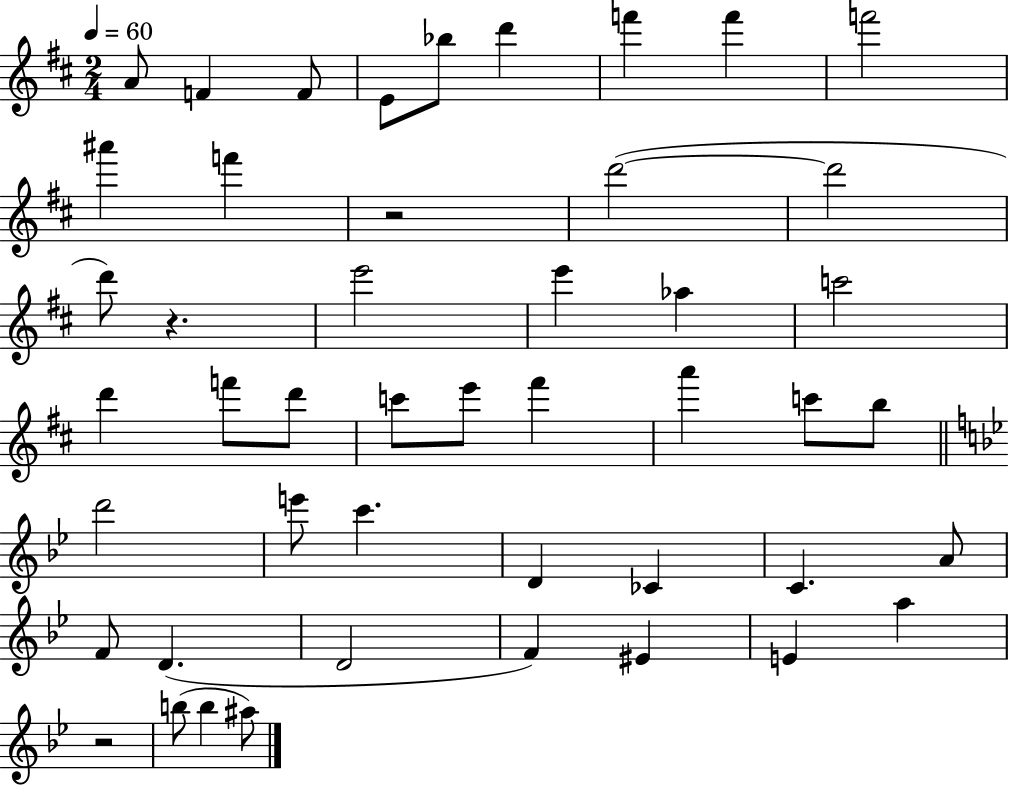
A4/e F4/q F4/e E4/e Bb5/e D6/q F6/q F6/q F6/h A#6/q F6/q R/h D6/h D6/h D6/e R/q. E6/h E6/q Ab5/q C6/h D6/q F6/e D6/e C6/e E6/e F#6/q A6/q C6/e B5/e D6/h E6/e C6/q. D4/q Cb4/q C4/q. A4/e F4/e D4/q. D4/h F4/q E#4/q E4/q A5/q R/h B5/e B5/q A#5/e